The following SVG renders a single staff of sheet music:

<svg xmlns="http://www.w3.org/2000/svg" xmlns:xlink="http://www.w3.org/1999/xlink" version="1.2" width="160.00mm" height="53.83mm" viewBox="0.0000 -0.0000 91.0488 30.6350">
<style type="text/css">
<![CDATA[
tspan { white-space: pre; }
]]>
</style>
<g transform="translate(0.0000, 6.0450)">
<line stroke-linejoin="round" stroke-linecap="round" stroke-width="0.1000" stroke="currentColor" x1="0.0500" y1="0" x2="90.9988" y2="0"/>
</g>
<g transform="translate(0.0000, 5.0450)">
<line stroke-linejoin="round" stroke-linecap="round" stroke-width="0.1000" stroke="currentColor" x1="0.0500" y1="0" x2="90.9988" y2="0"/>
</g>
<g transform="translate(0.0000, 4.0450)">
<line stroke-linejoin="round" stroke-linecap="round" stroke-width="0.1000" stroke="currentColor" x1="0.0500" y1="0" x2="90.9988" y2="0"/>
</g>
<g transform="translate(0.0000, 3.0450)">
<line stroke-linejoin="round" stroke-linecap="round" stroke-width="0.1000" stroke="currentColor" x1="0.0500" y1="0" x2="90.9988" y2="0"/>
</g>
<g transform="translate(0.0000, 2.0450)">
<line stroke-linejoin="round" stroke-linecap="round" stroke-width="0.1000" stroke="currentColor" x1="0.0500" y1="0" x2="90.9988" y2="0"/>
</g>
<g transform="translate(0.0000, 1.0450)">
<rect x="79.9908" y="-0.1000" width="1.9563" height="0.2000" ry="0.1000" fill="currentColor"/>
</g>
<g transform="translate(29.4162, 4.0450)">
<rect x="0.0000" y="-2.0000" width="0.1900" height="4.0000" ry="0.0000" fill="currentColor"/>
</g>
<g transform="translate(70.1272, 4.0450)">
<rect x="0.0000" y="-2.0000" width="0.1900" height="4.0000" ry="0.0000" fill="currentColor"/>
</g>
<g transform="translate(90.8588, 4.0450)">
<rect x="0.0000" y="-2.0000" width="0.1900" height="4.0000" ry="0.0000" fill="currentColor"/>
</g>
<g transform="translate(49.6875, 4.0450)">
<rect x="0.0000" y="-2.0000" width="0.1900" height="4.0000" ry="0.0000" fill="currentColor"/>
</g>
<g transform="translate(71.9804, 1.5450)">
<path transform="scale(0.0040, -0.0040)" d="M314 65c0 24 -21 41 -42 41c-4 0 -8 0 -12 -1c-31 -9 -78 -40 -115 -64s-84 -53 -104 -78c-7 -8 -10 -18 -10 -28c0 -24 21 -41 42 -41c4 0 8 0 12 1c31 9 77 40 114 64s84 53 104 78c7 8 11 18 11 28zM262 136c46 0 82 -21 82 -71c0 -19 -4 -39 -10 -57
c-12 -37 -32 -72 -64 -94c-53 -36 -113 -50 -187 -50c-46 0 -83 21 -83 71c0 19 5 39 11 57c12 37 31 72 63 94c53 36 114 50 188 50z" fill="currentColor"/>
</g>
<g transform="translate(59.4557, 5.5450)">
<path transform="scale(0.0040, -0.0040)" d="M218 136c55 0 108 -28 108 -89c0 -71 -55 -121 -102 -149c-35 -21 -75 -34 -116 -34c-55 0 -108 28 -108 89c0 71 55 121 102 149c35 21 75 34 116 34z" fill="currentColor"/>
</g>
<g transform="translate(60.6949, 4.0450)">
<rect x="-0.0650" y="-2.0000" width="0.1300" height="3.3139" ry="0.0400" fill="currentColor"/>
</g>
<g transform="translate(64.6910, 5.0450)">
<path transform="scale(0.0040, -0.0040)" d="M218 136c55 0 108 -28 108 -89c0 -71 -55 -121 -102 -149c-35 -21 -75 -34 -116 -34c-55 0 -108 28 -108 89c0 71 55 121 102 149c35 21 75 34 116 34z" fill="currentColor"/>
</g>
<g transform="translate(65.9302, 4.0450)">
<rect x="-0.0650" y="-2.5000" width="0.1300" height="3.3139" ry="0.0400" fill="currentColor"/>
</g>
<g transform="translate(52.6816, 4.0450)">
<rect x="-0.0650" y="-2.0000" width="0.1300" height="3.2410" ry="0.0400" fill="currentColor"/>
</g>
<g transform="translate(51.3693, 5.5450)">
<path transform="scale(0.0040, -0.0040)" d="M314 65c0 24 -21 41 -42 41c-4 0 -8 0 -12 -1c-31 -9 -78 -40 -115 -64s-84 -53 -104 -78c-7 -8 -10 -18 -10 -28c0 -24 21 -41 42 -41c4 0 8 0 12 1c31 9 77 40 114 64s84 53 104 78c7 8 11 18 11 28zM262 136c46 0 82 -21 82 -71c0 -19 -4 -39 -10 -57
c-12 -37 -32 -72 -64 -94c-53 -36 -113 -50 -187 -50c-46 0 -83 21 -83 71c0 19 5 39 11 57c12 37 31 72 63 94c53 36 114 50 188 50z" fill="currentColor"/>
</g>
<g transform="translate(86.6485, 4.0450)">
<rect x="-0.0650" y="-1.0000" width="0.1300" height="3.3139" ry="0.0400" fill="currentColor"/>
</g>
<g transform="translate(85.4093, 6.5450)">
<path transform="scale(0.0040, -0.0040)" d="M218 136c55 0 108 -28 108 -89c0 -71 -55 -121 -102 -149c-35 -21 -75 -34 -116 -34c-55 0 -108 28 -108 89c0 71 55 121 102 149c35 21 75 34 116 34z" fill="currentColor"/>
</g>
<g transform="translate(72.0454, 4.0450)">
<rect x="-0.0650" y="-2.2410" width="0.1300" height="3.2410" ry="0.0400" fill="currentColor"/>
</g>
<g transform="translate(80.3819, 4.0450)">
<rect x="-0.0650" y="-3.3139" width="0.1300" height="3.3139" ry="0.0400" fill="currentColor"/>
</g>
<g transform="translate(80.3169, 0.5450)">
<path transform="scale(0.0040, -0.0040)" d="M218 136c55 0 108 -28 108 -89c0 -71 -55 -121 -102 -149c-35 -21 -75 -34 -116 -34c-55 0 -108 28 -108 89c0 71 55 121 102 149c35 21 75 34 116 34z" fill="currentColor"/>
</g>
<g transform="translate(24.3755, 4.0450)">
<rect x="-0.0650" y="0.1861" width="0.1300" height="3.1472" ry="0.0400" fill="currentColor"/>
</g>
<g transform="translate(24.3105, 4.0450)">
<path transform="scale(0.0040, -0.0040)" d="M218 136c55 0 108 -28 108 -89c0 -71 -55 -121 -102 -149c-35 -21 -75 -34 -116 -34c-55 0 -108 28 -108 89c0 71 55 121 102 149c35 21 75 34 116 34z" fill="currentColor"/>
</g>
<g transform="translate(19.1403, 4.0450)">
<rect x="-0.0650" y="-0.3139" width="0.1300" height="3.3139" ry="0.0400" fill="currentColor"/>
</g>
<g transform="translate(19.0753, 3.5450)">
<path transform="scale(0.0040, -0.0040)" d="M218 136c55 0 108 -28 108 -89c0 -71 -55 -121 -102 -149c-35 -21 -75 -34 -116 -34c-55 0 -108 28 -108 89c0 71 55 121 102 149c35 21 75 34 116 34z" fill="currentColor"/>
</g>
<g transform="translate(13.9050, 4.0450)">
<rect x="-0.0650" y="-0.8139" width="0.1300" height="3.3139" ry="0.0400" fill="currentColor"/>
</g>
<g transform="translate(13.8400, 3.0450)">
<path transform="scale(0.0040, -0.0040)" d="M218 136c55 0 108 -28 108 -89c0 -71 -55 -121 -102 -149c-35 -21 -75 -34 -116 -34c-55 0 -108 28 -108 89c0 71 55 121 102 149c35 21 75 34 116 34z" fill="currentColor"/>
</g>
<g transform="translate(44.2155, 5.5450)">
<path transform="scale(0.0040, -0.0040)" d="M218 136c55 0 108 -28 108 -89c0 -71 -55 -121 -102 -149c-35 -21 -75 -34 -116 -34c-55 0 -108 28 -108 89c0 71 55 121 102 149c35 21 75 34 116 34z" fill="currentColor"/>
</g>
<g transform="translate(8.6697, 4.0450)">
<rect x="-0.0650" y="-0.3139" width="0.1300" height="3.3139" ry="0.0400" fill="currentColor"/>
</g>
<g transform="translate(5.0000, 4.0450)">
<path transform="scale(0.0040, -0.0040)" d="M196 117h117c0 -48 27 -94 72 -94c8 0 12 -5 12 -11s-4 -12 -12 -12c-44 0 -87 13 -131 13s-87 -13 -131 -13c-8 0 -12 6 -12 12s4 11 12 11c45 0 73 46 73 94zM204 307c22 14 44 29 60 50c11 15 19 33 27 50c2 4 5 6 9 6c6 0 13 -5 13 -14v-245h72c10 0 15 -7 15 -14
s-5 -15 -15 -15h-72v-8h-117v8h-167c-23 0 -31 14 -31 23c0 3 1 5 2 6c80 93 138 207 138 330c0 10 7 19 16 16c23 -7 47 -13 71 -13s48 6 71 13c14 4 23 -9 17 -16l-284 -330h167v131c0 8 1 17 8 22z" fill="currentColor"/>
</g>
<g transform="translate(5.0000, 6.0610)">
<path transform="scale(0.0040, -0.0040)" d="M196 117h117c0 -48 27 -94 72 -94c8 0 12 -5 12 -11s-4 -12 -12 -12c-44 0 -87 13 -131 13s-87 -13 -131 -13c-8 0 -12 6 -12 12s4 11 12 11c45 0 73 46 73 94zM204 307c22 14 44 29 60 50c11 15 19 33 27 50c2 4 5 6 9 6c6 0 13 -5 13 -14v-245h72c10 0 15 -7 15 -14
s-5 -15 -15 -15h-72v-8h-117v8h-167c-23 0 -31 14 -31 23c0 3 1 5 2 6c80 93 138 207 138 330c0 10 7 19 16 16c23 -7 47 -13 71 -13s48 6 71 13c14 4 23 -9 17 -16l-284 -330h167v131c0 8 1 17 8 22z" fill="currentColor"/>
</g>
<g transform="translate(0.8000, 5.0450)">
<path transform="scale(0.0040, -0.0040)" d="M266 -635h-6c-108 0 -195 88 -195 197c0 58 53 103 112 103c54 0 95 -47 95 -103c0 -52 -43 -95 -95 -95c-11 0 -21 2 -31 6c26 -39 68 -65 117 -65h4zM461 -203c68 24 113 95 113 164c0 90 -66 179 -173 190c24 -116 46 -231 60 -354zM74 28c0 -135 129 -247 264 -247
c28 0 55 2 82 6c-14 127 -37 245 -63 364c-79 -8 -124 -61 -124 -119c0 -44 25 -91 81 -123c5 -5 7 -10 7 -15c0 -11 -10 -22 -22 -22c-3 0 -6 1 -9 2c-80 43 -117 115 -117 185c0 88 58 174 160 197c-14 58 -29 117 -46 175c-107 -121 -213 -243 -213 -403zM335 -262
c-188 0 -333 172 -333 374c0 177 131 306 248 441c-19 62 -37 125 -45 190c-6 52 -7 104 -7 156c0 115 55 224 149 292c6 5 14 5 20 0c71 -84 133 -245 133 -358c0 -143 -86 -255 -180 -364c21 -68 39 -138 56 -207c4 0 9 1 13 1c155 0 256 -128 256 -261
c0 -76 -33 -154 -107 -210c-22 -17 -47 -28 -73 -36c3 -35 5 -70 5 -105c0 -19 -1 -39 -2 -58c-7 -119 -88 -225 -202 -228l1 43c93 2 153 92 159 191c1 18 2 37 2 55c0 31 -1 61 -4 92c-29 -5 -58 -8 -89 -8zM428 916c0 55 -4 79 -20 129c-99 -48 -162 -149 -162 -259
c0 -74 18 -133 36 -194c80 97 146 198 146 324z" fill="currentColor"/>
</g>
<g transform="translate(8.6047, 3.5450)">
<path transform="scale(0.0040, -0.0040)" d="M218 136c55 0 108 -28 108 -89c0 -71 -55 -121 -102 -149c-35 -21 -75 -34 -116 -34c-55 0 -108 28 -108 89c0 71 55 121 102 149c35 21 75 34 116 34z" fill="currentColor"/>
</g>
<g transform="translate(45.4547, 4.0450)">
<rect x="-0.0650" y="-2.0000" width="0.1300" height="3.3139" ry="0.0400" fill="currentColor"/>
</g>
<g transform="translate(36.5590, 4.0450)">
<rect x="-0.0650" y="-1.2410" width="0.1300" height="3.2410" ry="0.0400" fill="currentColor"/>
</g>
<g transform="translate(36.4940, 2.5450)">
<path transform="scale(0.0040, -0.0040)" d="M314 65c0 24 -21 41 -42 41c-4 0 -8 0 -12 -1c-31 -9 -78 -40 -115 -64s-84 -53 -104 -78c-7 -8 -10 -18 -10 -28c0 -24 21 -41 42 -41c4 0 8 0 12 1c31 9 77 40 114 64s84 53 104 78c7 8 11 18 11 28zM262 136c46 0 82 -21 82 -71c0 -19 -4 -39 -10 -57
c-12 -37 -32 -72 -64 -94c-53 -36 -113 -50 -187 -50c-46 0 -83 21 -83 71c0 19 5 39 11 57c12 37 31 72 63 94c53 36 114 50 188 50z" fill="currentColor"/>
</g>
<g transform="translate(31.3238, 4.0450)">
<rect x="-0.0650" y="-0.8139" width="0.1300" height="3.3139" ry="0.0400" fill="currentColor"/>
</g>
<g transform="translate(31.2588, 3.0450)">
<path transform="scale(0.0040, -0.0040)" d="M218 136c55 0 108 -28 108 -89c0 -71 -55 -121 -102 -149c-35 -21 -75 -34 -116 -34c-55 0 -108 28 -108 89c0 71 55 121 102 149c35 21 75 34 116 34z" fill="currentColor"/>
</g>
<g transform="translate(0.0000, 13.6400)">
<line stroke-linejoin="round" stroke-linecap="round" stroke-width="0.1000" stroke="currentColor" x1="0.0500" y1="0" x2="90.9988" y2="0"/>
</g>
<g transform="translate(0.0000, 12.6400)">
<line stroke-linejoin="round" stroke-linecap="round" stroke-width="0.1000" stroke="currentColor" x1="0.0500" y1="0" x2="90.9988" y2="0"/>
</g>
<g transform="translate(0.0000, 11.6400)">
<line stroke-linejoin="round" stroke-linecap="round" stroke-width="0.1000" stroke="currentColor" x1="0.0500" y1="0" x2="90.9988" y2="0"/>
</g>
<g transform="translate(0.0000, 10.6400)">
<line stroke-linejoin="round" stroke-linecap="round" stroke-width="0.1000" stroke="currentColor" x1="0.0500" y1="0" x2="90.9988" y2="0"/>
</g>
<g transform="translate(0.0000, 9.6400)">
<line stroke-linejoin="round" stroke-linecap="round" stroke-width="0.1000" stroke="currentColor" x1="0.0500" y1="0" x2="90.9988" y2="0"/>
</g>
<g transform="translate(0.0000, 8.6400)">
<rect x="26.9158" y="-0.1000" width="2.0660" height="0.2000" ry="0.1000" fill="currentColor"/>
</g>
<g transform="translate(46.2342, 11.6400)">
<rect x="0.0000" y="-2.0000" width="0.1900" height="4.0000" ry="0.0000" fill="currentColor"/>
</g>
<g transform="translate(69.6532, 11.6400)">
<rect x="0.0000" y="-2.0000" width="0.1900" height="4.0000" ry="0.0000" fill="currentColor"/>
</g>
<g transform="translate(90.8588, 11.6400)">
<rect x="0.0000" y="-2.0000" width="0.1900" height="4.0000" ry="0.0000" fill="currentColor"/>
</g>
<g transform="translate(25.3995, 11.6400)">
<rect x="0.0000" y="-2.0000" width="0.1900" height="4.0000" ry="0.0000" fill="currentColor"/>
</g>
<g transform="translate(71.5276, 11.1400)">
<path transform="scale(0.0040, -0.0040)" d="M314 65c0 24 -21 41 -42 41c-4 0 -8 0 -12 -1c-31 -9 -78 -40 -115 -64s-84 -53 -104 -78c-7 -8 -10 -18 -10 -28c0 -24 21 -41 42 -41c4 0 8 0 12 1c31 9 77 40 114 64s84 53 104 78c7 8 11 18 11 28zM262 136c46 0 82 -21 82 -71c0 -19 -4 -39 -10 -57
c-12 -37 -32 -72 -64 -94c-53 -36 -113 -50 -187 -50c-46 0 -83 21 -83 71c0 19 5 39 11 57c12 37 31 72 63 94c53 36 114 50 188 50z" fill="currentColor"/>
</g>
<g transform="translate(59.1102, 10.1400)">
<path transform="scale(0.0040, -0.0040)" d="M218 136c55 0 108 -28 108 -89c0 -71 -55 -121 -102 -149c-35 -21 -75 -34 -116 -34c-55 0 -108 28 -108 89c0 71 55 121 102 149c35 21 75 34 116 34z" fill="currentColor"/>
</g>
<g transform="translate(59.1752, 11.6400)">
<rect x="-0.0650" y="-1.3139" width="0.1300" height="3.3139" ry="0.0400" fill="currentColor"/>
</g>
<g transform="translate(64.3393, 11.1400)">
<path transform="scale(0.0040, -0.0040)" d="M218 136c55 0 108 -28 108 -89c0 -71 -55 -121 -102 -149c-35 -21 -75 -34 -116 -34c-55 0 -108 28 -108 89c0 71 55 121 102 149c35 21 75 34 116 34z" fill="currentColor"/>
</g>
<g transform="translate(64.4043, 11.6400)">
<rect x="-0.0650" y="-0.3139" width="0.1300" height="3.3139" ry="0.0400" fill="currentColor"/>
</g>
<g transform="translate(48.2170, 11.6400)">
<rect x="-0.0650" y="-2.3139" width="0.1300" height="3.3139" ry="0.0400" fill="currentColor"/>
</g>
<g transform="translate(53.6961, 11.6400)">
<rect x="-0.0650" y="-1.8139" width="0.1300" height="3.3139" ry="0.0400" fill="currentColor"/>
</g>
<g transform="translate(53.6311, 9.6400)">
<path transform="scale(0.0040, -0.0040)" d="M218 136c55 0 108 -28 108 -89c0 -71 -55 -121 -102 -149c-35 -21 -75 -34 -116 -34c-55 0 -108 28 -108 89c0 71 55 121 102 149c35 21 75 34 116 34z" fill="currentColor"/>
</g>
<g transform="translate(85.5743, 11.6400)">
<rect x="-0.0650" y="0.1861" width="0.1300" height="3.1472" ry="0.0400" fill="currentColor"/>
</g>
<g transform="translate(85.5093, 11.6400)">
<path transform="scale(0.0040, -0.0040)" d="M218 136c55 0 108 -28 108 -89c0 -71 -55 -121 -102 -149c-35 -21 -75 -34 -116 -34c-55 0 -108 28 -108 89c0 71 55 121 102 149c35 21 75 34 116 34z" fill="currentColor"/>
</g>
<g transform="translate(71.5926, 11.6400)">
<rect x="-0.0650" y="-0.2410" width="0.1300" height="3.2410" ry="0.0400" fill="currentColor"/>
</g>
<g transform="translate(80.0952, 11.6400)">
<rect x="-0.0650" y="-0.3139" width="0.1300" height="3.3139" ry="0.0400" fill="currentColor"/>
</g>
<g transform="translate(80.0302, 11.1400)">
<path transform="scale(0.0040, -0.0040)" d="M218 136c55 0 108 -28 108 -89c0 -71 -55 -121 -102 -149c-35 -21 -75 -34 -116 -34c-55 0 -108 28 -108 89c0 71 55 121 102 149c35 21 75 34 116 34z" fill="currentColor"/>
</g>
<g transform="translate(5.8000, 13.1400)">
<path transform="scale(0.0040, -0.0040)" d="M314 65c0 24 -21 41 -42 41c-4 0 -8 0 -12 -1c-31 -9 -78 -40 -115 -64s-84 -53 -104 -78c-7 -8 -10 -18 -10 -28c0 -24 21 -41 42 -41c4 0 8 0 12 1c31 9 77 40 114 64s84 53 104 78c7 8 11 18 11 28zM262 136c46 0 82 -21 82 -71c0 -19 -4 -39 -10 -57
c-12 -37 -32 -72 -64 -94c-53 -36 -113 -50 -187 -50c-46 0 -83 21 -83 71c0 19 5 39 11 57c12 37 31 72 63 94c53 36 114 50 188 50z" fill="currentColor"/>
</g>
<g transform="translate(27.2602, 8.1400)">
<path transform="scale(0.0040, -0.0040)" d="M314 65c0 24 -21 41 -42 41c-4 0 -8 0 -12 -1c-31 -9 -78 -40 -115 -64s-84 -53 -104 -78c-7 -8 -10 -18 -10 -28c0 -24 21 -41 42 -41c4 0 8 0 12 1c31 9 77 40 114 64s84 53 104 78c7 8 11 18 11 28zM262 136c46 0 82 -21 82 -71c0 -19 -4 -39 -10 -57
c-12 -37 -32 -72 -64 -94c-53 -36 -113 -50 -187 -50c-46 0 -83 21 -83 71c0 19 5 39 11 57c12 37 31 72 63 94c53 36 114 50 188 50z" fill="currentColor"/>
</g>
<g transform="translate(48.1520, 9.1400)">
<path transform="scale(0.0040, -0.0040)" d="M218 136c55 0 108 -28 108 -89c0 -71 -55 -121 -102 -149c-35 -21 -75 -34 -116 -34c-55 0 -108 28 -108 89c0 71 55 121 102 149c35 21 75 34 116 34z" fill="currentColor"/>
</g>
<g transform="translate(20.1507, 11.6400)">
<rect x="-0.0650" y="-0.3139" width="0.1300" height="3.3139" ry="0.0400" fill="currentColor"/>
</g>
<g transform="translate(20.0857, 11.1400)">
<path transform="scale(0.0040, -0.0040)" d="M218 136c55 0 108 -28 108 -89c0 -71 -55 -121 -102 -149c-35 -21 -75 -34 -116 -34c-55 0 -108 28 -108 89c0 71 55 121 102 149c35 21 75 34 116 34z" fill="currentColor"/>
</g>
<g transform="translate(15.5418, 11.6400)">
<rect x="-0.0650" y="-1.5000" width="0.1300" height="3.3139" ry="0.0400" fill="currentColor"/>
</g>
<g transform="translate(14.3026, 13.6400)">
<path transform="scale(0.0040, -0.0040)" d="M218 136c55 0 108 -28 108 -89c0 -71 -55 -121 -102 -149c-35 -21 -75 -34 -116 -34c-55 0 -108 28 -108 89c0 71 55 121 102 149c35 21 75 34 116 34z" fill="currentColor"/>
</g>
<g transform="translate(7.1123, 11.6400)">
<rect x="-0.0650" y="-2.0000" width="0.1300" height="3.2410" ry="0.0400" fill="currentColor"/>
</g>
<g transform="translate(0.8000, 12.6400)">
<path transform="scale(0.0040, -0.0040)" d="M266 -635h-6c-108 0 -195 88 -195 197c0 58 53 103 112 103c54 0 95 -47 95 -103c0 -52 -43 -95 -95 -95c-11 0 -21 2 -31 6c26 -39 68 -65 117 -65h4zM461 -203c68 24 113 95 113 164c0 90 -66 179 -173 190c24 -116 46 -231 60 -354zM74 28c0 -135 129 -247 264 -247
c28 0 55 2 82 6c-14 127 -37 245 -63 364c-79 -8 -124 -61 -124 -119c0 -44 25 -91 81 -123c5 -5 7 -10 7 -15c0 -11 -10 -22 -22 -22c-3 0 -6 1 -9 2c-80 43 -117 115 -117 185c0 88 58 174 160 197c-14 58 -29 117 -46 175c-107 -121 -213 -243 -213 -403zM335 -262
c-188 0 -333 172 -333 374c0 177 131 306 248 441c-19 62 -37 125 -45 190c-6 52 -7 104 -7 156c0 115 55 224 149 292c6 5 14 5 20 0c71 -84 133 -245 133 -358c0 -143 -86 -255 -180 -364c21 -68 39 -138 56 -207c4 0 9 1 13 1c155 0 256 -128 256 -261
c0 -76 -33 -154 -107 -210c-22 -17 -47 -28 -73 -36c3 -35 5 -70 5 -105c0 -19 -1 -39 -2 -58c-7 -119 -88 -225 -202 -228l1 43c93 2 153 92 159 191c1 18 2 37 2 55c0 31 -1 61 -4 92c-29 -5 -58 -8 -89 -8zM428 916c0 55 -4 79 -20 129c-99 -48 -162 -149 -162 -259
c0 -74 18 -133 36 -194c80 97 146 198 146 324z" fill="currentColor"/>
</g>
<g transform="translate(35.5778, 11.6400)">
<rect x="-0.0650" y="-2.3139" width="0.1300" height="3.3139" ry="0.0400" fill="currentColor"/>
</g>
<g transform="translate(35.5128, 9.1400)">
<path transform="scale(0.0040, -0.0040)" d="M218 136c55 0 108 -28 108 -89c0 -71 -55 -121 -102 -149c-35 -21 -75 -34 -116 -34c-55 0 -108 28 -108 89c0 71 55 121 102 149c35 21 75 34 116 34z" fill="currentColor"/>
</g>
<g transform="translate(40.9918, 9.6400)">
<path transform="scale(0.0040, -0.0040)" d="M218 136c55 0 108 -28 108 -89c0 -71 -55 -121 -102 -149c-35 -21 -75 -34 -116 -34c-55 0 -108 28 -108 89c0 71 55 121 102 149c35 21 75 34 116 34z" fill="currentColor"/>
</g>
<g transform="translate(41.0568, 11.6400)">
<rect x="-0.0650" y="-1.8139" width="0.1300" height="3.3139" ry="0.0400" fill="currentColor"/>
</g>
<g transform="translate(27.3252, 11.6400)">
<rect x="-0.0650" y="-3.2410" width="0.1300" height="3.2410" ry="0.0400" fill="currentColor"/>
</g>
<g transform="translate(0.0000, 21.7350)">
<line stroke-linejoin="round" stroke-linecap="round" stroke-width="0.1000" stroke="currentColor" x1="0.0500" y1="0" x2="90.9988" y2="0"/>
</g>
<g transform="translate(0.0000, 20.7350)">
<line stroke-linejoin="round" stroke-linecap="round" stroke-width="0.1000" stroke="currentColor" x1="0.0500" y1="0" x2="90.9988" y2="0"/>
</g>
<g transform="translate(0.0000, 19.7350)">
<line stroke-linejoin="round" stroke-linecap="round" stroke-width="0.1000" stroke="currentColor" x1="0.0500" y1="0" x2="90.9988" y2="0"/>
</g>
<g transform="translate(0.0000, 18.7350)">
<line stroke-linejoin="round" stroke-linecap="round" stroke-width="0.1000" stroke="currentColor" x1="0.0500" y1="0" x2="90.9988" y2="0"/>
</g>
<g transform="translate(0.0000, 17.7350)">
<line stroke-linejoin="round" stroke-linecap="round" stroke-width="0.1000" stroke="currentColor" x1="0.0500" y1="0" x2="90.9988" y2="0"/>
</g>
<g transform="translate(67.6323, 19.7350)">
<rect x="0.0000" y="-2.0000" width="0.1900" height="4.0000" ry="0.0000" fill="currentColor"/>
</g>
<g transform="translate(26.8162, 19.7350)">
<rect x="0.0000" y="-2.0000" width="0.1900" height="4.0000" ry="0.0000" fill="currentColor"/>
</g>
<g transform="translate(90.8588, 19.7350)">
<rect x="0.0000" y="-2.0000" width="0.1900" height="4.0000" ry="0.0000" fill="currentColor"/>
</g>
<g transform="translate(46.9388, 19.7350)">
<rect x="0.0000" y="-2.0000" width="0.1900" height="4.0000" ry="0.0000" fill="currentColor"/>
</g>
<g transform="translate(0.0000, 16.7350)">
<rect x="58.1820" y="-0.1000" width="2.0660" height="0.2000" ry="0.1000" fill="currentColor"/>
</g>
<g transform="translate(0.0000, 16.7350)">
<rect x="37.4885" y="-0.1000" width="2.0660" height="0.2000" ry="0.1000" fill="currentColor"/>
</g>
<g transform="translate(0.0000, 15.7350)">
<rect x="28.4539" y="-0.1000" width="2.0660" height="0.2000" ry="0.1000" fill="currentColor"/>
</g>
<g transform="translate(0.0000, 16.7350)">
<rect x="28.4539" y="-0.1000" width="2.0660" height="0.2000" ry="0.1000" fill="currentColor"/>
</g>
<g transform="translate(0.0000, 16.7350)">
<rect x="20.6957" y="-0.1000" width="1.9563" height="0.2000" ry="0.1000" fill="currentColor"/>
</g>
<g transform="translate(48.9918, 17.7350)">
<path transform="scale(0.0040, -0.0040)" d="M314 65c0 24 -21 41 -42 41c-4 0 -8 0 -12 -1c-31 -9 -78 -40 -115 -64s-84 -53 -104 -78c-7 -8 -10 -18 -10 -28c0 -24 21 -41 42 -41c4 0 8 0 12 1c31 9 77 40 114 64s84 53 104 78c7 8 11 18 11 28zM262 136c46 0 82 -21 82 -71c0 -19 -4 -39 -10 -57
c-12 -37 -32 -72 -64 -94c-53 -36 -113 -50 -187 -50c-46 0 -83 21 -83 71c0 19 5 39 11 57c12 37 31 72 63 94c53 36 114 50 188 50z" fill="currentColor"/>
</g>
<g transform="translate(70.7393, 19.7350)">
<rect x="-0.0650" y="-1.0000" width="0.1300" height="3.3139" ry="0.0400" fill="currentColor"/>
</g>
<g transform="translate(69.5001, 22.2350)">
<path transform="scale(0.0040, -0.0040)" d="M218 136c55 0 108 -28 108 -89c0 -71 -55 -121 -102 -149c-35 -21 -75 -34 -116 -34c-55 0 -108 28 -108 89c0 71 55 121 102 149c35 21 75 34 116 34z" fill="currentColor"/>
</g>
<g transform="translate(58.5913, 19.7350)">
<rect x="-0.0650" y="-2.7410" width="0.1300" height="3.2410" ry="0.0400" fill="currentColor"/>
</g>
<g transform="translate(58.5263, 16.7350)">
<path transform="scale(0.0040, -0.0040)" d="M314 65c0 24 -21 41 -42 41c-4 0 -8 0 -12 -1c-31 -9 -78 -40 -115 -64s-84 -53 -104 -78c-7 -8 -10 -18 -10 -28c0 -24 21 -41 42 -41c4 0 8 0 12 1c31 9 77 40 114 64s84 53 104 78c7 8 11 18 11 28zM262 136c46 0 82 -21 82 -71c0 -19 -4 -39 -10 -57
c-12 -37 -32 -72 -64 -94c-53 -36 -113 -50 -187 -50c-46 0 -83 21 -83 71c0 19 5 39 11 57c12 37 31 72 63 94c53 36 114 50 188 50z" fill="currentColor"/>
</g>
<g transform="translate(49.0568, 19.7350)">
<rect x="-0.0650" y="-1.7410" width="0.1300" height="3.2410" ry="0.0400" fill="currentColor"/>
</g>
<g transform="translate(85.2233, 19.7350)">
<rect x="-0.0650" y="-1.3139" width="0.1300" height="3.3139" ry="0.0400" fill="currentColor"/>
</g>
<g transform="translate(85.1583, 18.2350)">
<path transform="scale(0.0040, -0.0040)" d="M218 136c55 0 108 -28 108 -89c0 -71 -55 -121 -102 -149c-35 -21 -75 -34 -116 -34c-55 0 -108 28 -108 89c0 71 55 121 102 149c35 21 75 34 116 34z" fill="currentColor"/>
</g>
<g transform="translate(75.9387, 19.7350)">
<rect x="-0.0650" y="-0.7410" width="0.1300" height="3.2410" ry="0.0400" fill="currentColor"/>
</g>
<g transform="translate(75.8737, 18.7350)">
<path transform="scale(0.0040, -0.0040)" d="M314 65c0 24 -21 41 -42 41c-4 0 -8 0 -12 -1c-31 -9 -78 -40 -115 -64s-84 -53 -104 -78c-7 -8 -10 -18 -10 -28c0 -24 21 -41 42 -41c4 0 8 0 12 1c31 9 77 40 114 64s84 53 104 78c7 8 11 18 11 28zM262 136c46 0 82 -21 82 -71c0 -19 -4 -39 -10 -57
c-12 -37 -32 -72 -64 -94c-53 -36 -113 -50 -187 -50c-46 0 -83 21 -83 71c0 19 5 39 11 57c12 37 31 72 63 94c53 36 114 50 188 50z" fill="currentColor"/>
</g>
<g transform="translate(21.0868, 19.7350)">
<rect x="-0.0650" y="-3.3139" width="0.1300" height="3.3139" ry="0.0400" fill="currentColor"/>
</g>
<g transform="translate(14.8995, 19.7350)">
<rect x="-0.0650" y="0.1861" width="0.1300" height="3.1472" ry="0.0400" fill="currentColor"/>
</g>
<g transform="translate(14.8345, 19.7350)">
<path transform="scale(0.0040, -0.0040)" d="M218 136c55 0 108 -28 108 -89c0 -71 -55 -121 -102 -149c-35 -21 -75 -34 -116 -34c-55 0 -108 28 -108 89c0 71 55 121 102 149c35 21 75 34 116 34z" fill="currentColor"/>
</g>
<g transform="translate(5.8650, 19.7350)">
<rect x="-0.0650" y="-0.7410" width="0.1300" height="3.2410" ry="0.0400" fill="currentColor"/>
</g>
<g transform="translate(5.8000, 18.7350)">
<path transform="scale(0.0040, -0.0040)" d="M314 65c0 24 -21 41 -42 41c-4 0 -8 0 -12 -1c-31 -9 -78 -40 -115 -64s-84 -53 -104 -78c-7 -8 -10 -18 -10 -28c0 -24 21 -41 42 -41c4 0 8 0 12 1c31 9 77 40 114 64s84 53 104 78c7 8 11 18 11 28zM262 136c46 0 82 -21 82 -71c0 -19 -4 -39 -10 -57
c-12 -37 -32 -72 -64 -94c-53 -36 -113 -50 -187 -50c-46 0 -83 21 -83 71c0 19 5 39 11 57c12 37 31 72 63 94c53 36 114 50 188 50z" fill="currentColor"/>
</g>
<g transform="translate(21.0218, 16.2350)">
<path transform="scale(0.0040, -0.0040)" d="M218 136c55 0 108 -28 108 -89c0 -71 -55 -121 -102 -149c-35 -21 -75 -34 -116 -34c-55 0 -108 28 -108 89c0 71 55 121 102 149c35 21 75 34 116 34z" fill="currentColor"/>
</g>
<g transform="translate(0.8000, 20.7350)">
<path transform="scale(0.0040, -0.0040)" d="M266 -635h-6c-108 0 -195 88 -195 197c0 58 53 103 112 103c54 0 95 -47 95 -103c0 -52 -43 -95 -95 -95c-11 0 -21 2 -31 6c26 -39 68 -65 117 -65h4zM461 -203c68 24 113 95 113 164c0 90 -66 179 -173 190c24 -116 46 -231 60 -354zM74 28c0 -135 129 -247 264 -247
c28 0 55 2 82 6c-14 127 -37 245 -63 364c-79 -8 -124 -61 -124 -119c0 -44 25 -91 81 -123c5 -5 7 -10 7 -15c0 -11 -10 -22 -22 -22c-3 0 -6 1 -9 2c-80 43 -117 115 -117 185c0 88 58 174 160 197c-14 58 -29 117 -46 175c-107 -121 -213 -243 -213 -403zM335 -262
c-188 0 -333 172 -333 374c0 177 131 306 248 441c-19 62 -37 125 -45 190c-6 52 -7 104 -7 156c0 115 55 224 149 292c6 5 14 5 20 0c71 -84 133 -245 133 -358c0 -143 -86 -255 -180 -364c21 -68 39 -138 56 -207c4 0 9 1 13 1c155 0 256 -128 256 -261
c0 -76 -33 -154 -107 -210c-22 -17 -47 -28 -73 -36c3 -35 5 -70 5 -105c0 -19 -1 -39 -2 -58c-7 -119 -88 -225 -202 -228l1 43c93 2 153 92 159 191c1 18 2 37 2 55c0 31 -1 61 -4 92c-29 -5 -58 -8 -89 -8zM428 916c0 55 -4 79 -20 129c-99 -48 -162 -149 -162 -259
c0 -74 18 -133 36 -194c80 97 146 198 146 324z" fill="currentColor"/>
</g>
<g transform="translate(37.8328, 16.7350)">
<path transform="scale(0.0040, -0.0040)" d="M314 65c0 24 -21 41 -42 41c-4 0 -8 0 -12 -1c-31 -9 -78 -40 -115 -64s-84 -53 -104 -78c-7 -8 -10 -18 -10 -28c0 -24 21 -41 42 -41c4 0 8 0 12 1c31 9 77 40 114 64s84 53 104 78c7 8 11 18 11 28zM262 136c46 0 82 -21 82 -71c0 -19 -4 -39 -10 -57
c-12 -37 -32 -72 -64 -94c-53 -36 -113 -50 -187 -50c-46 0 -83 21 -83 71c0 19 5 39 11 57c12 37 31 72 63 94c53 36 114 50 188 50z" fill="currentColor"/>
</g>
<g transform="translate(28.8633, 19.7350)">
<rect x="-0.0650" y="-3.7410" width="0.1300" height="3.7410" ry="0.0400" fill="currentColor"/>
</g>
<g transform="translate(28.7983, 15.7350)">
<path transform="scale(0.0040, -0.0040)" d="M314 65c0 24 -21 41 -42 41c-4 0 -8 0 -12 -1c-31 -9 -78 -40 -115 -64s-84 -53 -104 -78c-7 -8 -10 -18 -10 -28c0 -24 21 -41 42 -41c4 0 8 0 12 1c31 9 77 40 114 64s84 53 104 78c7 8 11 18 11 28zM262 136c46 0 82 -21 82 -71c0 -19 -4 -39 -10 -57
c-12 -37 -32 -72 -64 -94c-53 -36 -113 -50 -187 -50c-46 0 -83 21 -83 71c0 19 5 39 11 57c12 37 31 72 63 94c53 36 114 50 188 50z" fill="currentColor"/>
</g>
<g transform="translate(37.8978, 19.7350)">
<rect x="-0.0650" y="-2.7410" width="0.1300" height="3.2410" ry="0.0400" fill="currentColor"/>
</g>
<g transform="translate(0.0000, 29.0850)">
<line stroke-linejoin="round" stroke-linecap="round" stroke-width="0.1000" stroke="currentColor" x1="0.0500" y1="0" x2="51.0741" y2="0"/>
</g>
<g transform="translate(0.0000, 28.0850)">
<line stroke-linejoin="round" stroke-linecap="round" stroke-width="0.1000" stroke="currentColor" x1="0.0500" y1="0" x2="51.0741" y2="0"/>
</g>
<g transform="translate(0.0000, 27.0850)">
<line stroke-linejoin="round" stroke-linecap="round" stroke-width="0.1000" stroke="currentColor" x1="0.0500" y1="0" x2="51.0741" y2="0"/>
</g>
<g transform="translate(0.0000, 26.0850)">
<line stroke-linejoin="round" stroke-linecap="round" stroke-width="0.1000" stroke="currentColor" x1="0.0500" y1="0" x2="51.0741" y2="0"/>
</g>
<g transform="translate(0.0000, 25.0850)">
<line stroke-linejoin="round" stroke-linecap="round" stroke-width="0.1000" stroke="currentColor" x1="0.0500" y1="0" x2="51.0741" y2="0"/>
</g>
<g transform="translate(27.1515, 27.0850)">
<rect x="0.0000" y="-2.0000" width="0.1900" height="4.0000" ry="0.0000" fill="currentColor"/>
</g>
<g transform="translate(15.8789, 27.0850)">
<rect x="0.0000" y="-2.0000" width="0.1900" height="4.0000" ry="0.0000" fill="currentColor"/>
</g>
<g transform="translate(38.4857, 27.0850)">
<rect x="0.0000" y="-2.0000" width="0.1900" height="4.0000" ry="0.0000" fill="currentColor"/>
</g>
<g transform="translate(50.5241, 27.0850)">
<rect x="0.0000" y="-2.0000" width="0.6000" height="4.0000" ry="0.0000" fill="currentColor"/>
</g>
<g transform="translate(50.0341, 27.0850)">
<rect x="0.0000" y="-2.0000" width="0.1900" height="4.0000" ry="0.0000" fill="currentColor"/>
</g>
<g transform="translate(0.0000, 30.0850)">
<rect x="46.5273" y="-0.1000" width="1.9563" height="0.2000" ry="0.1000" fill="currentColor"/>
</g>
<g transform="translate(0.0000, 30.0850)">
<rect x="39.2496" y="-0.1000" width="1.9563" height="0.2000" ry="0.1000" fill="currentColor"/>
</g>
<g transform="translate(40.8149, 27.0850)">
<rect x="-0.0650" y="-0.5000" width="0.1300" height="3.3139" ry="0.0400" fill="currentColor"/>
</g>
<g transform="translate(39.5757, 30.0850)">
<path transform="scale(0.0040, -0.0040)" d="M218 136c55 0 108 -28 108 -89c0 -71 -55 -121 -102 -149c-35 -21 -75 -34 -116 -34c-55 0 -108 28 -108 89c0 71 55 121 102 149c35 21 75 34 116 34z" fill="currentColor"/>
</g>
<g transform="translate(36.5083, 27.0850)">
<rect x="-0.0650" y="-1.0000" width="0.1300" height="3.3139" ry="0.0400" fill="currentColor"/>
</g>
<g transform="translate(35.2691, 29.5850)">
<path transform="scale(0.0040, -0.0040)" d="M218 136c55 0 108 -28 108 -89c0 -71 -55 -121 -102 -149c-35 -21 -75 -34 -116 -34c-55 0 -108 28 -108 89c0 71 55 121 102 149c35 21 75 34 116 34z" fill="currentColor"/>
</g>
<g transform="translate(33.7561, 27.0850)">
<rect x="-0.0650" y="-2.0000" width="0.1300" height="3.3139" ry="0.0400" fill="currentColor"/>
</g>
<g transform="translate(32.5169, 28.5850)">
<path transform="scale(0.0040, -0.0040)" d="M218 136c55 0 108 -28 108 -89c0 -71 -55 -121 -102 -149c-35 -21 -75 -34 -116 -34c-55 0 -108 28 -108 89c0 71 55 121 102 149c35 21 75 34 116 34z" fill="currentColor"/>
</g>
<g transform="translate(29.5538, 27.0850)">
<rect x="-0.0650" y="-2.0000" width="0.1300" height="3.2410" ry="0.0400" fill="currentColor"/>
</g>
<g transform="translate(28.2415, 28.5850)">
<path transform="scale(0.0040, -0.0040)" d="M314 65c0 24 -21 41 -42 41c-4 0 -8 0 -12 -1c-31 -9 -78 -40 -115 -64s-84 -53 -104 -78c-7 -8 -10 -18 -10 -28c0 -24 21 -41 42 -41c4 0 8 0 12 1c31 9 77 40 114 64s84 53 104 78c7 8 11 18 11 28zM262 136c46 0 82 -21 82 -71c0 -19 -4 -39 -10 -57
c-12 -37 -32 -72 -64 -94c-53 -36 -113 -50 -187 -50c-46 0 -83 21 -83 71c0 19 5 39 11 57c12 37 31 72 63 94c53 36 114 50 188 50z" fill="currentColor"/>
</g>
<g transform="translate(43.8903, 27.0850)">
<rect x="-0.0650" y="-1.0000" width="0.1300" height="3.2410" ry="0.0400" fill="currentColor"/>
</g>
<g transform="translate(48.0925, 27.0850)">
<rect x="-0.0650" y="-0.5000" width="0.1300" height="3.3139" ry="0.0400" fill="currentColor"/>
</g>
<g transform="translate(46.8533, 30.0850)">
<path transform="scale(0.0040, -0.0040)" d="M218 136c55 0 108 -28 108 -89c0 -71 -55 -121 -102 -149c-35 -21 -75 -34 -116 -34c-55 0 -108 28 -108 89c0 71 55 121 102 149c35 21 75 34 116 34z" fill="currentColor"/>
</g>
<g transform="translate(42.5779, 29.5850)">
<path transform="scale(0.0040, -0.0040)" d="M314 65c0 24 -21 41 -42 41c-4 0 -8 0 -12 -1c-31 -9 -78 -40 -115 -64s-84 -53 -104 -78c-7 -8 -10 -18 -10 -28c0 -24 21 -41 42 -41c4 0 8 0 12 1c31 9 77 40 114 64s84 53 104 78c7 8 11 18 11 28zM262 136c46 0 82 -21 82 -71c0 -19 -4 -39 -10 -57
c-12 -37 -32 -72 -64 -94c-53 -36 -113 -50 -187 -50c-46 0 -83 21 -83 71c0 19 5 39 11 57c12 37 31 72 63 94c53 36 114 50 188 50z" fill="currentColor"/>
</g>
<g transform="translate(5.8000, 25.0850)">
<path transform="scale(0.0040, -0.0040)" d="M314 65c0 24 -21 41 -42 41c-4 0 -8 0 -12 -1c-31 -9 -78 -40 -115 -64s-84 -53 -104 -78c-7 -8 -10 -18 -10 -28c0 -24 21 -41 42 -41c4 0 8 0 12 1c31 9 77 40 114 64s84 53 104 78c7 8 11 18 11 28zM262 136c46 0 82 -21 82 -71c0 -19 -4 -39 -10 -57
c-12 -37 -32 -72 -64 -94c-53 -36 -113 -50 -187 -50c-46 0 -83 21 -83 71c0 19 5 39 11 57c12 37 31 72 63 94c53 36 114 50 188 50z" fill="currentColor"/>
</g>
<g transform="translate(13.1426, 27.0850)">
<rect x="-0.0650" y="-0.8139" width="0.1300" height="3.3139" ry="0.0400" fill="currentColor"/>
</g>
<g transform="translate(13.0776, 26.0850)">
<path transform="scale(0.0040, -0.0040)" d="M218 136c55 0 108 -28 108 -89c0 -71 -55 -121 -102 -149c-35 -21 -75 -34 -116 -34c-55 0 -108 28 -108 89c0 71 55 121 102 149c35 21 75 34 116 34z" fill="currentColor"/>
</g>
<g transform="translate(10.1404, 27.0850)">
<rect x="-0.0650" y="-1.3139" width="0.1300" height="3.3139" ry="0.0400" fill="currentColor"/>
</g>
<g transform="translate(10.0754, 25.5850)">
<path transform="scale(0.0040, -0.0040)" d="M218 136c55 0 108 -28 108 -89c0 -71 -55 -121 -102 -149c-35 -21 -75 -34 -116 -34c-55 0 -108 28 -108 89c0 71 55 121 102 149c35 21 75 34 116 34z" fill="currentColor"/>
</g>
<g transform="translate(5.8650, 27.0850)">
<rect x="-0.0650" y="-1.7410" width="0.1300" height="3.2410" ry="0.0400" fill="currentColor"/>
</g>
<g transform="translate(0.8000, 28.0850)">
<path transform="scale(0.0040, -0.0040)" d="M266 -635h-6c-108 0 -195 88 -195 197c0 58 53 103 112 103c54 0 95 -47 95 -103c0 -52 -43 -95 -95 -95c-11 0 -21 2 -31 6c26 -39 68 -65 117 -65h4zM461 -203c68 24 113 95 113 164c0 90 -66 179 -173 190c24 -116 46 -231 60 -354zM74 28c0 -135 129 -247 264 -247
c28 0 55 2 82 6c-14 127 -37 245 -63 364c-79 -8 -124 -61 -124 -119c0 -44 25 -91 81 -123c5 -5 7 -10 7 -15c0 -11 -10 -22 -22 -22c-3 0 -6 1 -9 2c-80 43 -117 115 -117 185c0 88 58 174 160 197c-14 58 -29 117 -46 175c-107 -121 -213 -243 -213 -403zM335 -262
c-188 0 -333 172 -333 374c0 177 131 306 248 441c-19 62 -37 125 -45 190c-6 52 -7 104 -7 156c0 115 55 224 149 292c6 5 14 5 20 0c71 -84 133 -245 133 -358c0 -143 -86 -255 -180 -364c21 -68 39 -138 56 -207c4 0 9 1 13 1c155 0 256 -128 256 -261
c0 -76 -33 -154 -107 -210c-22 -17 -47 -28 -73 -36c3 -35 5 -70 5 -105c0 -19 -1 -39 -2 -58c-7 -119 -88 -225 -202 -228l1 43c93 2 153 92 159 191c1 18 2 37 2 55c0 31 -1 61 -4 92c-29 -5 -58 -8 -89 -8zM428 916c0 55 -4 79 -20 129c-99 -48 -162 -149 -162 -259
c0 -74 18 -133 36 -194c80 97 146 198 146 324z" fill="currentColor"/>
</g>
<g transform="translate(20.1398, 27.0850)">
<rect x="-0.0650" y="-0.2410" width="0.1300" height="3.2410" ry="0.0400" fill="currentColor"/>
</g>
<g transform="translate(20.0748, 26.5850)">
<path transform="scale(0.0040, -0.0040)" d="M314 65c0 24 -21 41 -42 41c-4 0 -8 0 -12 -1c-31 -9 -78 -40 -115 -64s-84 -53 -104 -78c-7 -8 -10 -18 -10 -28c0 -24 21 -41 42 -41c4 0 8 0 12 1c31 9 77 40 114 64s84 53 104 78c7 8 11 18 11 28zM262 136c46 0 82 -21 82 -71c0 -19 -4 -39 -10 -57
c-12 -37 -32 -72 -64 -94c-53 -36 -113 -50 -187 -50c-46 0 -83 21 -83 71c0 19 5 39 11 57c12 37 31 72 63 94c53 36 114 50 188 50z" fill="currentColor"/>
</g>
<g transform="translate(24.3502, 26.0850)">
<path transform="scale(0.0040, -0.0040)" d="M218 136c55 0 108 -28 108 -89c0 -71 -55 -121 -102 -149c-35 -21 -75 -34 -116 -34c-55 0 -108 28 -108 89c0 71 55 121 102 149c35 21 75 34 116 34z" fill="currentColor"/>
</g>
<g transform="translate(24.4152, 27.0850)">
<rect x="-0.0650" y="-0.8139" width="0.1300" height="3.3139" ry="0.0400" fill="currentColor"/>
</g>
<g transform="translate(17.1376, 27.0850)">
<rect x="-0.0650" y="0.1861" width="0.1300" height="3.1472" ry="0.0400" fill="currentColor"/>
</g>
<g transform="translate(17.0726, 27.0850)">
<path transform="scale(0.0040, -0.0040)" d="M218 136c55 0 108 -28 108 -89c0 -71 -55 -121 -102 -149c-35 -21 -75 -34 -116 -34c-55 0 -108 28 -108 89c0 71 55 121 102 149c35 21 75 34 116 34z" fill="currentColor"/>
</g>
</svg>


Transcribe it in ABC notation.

X:1
T:
M:4/4
L:1/8
K:C
c2 d2 c2 B2 | d2 e4 F2 | F4 F2 G2 | g4 b2 D2 |
F4 E2 c2 | b4 g2 f2 | g2 f2 e2 c2 | c4 c2 B2 |
d4 B2 b2 | c'4 a4 | f4 a4 | D2 d4 e2 |
f4 e2 d2 | B2 c4 d2 | F4 F2 D2 | C2 D4 C2 |]